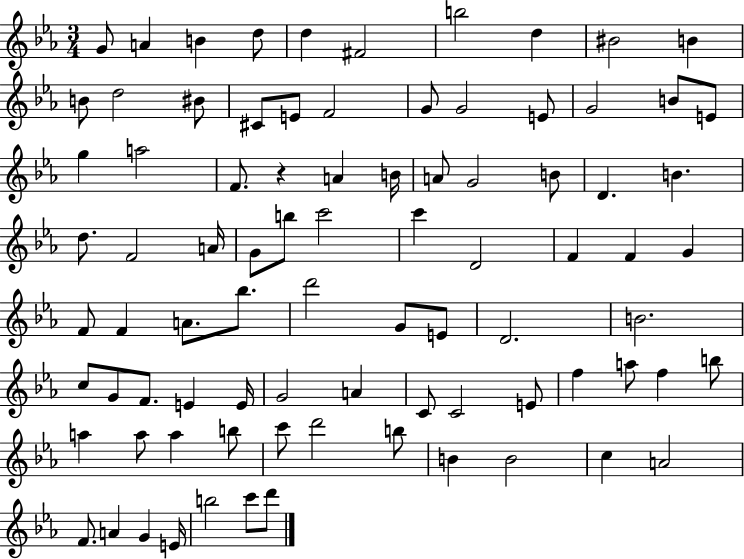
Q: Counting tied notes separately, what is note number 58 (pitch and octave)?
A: G4